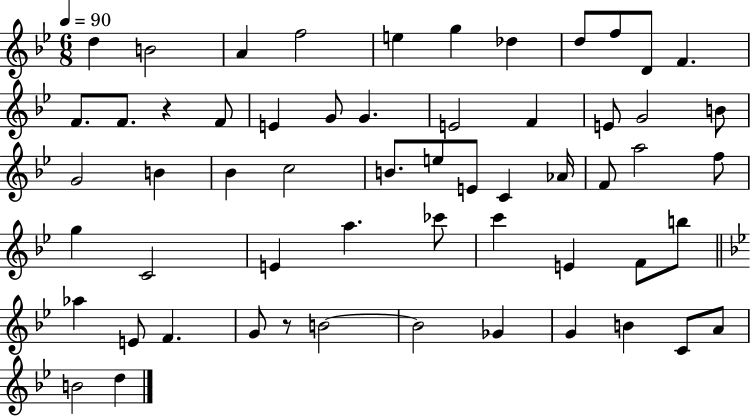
X:1
T:
M:6/8
L:1/8
Q:1/4=90
K:Bb
d2 =B4 | A2 f4 | =e2 g2 _d2 | d f D F3 |
F3/2 F3/2 z2 F | =E2 G G3 | =E4 F2 | =E G4 =B |
G4 =B2 | B2 c4 | =B3/2 =e =E C2 _A/2 | F a4 f |
g2 C4 | =E2 a3 _c' | c'2 =E2 F =b ||
K:Gm
_a2 =E F3 | G z =B4- | =B4 _G2 | G2 =B2 C A |
=B4 d2 |]